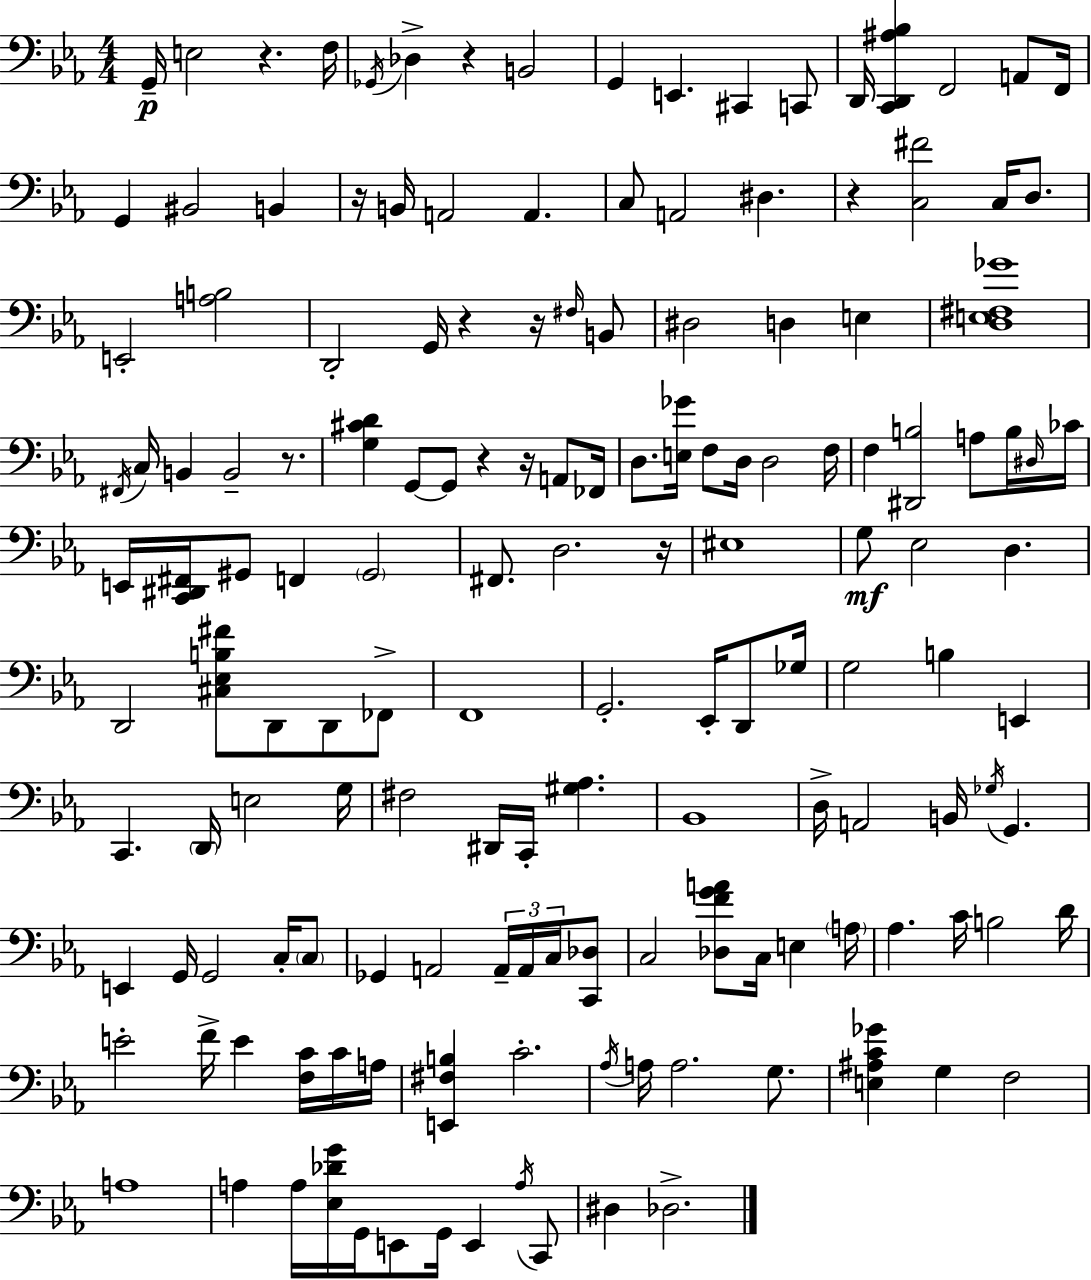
X:1
T:
M:4/4
L:1/8
K:Cm clef=bass
!p!!tenuto!G,,/2 =E,4 z3 F,/2 | {/_G,,/2} !accent!_D,2 z2 =B,,4 | G,,2 =E,,3 ^C,,2 =C,, | D,,/2 [C,,D,,^A,B,]2 F,,4 =A,, F,,/2 |
G,,2 ^B,,4 =B,,2 | z/2 =B,,/2 =A,,4 =A,,3 | C, =A,,4 ^D,3 | z2 [C,^F]4 C,/2 D,3/2 |
.=E,,4 [=A,=B,]4 | .D,,4 G,,/2 z2 z/2 {^F,/2} =B,, | ^D,4 =D,2 =E,2 | [D,=E,^F,_G]8 |
{/^F,,/2} C,/2 =B,,2 !tenuto!=B,,4 z3/2 | [G,^CD]2 G,,- G,, z2 z/2 =A,, _F,,/2 | D,3/2 [=E,_G]/2 F, D,/2 D,4 F,/2 | F,2 [^D,,=B,]4 =A, =B,/2 {^D,/2} _C/2 |
=E,,/2 [C,,^D,,^F,,]/2 ^G,, =F,,2 ^G,,4 | ^F,,3/2 D,6 z/2 | ^E,8 | !mf!G, E,4 D,3 |
D,,4 [^C,E,=B,^F] D,, D,, !accent!_F,, | F,,8 | .G,,6 .E,,/2 D,, _G,/2 | G,4 =B,2 =E,,2 |
C,,3 D,,/2 =E,4 G,/2 | ^F,4 ^D,,/2 .C,,/2 [^G,A,]3 | B,,8 | !accent!D,/2 =A,,4 =B,,/2 {/_G,/2} =G,,3 |
=E,,2 G,,/2 G,,4 .C,/2 C, | _G,,2 =A,,4 (3!tenuto!=A,,/2 =A,,/2 C,/2 [C,,_D,] | C,4 [_D,FG=A] C,/2 =E,2 =A,/2 | A,3 C/2 =B,4 D/2 |
.=E4 !accent!F/2 =E2 [F,C]/2 C/2 =A,/2 | [=E,,^F,=B,]2 .C6 | {/A,/2} =A,/2 =A,6 G,3/2 | [=E,^A,C_G]2 =G,2 F,4 |
=A,8 | =A,2 =A,/2 [E,_DG]/2 G,,/2 =E,, G,,/2 =E,,2 {/=A,/2} C,, | ^D,2 !accent!_D,6 |]